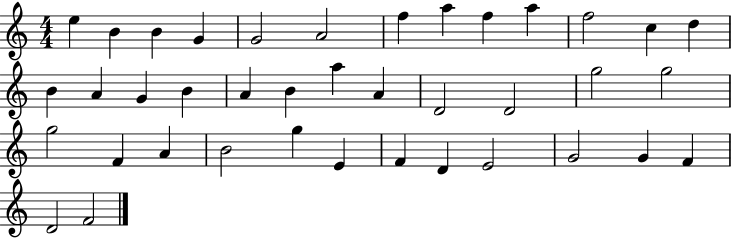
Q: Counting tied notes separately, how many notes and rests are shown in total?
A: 39